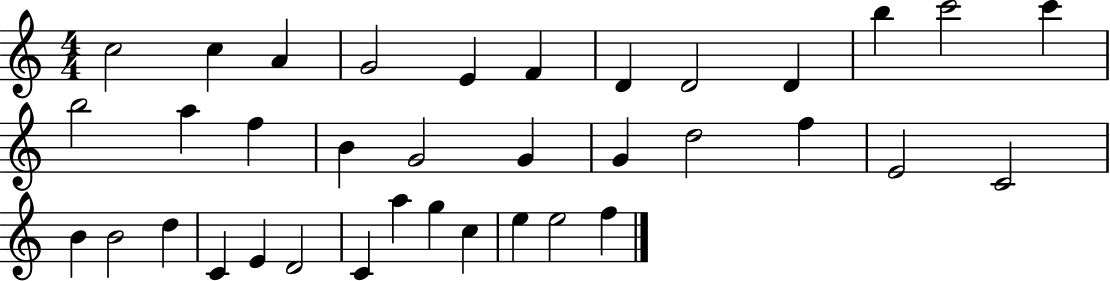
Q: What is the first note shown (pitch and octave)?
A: C5